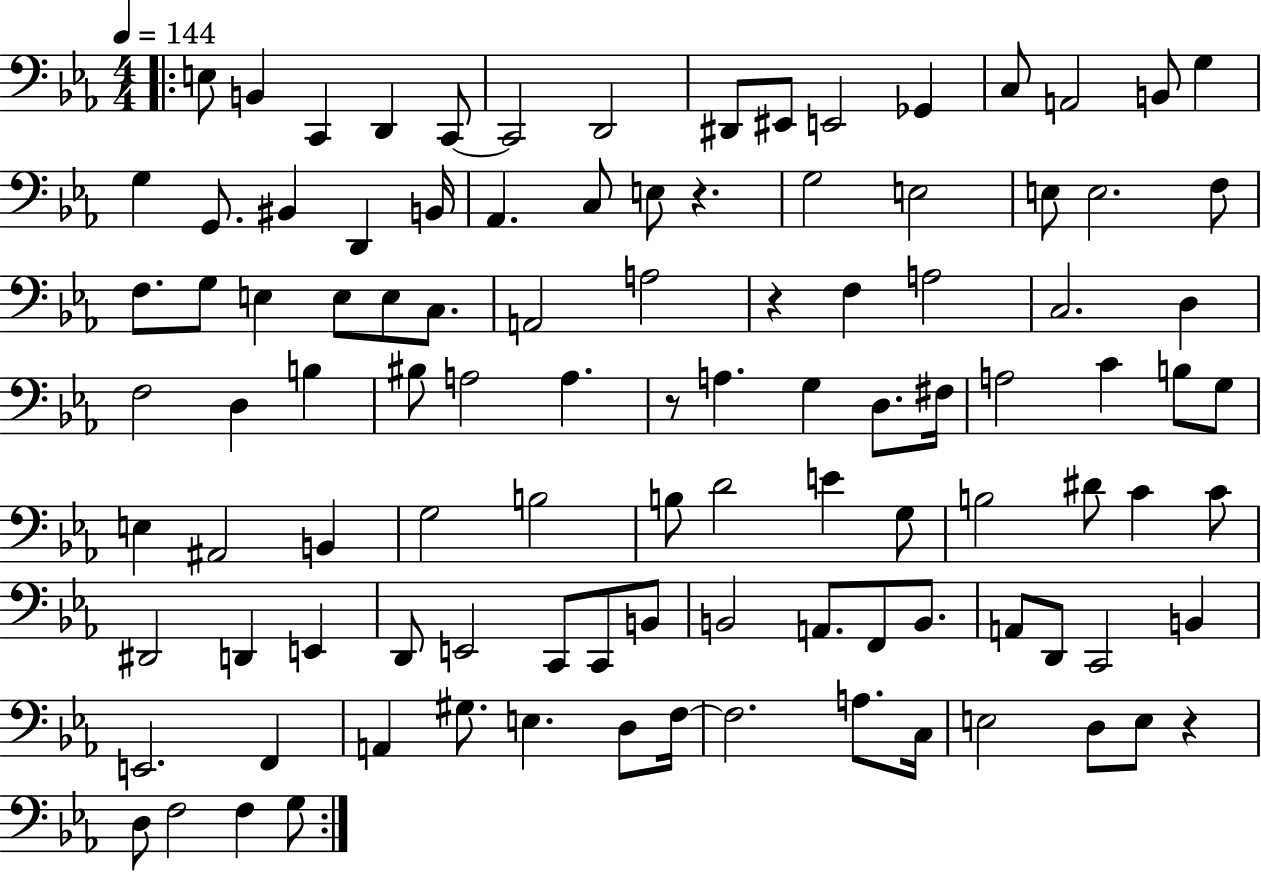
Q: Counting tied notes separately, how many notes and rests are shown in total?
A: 104